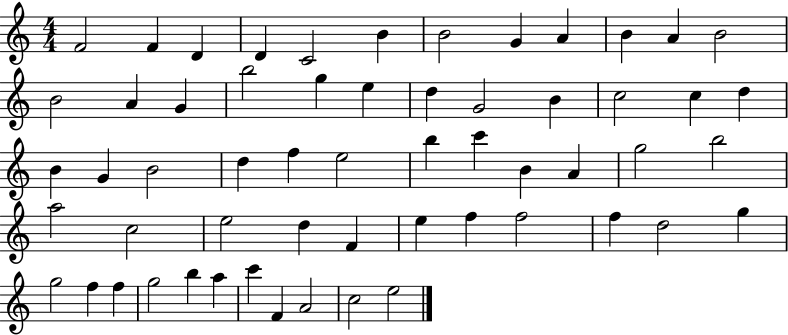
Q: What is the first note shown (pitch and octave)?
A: F4